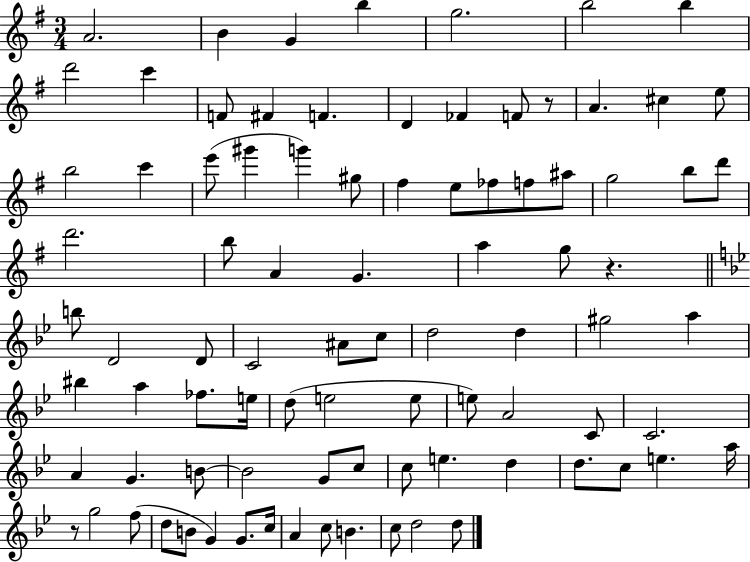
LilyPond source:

{
  \clef treble
  \numericTimeSignature
  \time 3/4
  \key g \major
  a'2. | b'4 g'4 b''4 | g''2. | b''2 b''4 | \break d'''2 c'''4 | f'8 fis'4 f'4. | d'4 fes'4 f'8 r8 | a'4. cis''4 e''8 | \break b''2 c'''4 | e'''8( gis'''4 g'''4) gis''8 | fis''4 e''8 fes''8 f''8 ais''8 | g''2 b''8 d'''8 | \break d'''2. | b''8 a'4 g'4. | a''4 g''8 r4. | \bar "||" \break \key g \minor b''8 d'2 d'8 | c'2 ais'8 c''8 | d''2 d''4 | gis''2 a''4 | \break bis''4 a''4 fes''8. e''16 | d''8( e''2 e''8 | e''8) a'2 c'8 | c'2. | \break a'4 g'4. b'8~ | b'2 g'8 c''8 | c''8 e''4. d''4 | d''8. c''8 e''4. a''16 | \break r8 g''2 f''8( | d''8 b'8 g'4) g'8. c''16 | a'4 c''8 b'4. | c''8 d''2 d''8 | \break \bar "|."
}